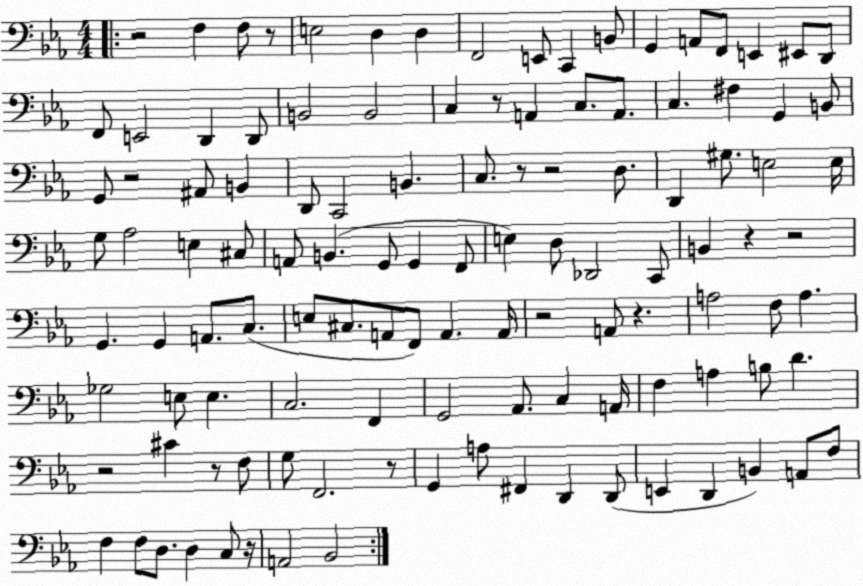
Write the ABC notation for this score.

X:1
T:
M:4/4
L:1/8
K:Eb clef=bass
|: z4 F,2 F, z | =E,4 D,2 D,2 | F,,4 =E,, C,,2 =B,, | G,,2 =A,, F,, =E,,2 ^E,, D,, |
F,, =E,,4 D,,2 D,, | =B,,4 =B,,4 | C,2 z =A,,2 C,3/2 =A,,3/2 | C,3 ^F,2 G,,2 =B,, |
G,, z4 ^A,, =B,,2 | D,, C,,4 =B,,3 | C,3/2 z z4 D,3/2 | D,,2 ^G,3/2 =E,4 =E,/2 |
G, A,4 =E,2 ^C, | =A,, (=B,,3 G,, G,,2 F,, | =E,2) D, _D,,4 C,, | =B,,2 z2 z4 |
G,,3 G,,2 =A,,3/2 (C,3/2 | =E, ^C,3/2 =A,, F,,) =A,,3 =A,,/2 | z4 =A,, z3 | =A,4 F, =A,3 |
_G,4 =E, =E,3 | C,6 F,,2 | G,,4 A,,3/2 C,2 =A,,/2 | F,2 =A,2 =B, D3 |
z4 ^C2 z F, | G, F,,6 z | G,,2 =A, ^F,,2 D,,2 (D,, | =E,,2 D,,2 =B,,2) =A,, F, |
F,2 F, D,3/2 D,2 C, z/2 | =A,,4 B,,4 :|